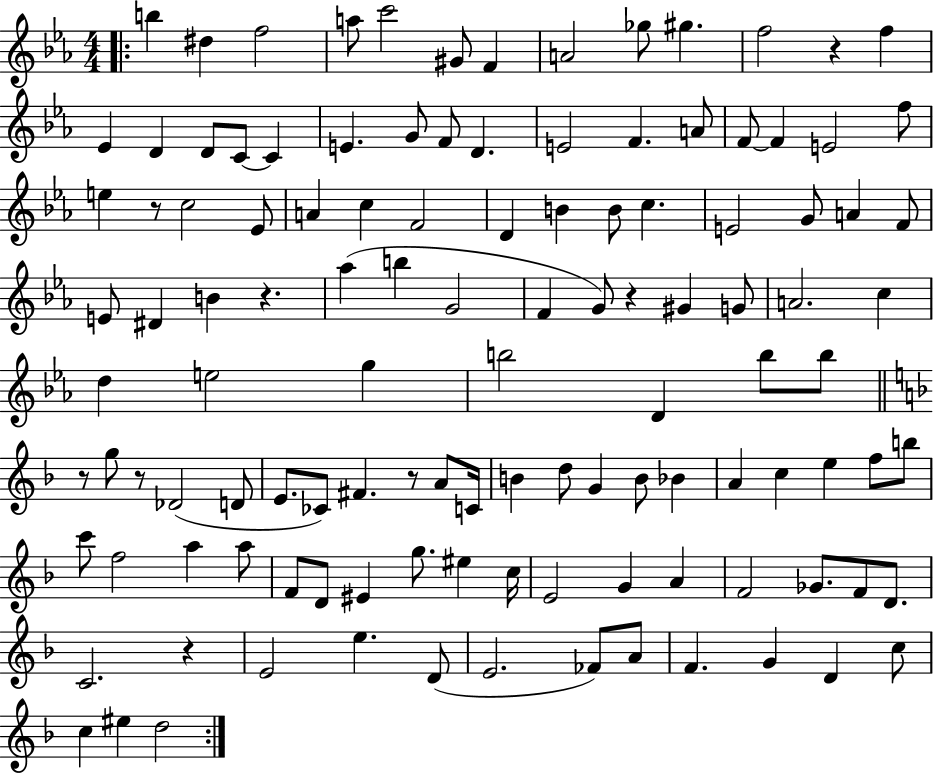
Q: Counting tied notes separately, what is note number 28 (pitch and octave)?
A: F5